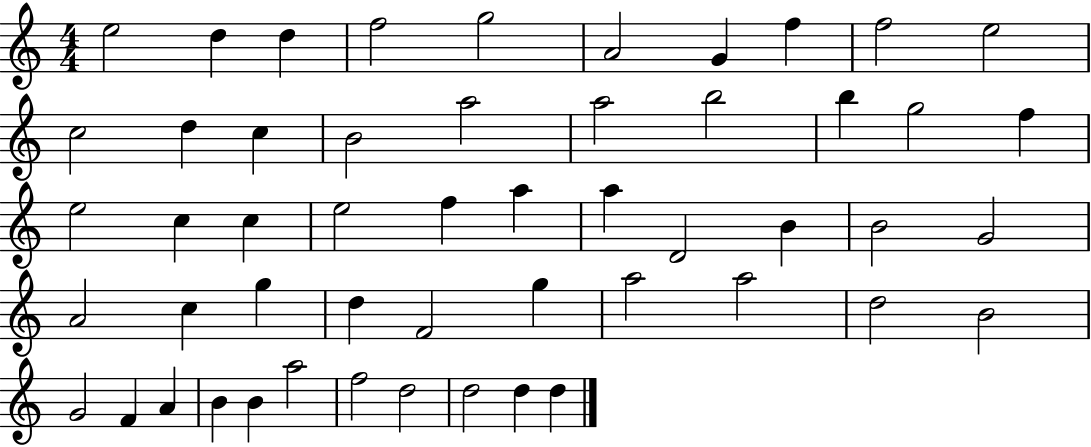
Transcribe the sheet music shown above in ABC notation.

X:1
T:
M:4/4
L:1/8
K:C
e4 d2 d2 | f4 g4 | A4 G2 f2 | f4 e4 |
c4 d2 c2 | B4 a4 | a4 b4 | b2 g4 f2 |
e4 c2 c2 | e4 f2 a2 | a2 D4 B2 | B4 G4 |
A4 c2 g2 | d2 F4 g2 | a4 a4 | d4 B4 |
G4 F2 A2 | B2 B2 a4 | f4 d4 | d4 d2 d2 |]